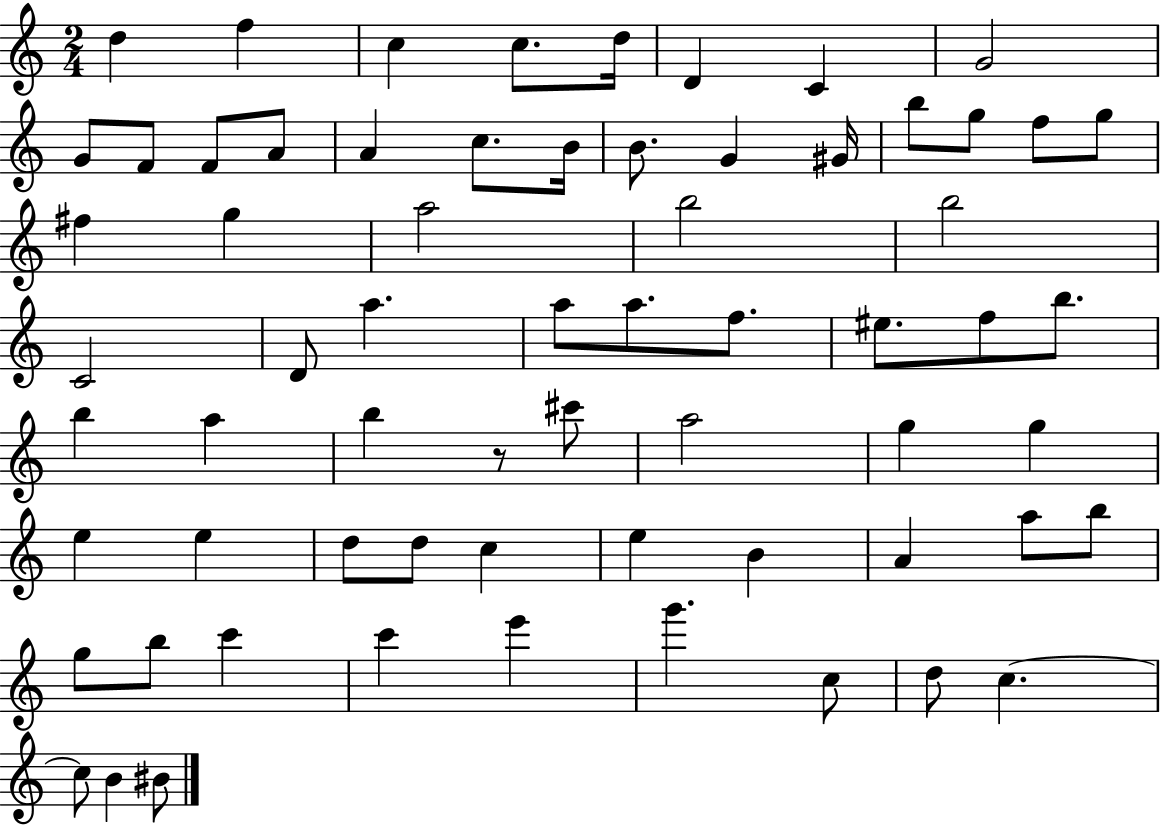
{
  \clef treble
  \numericTimeSignature
  \time 2/4
  \key c \major
  d''4 f''4 | c''4 c''8. d''16 | d'4 c'4 | g'2 | \break g'8 f'8 f'8 a'8 | a'4 c''8. b'16 | b'8. g'4 gis'16 | b''8 g''8 f''8 g''8 | \break fis''4 g''4 | a''2 | b''2 | b''2 | \break c'2 | d'8 a''4. | a''8 a''8. f''8. | eis''8. f''8 b''8. | \break b''4 a''4 | b''4 r8 cis'''8 | a''2 | g''4 g''4 | \break e''4 e''4 | d''8 d''8 c''4 | e''4 b'4 | a'4 a''8 b''8 | \break g''8 b''8 c'''4 | c'''4 e'''4 | g'''4. c''8 | d''8 c''4.~ | \break c''8 b'4 bis'8 | \bar "|."
}